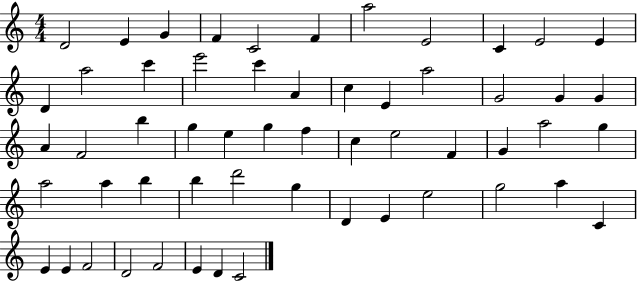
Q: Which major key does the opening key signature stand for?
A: C major